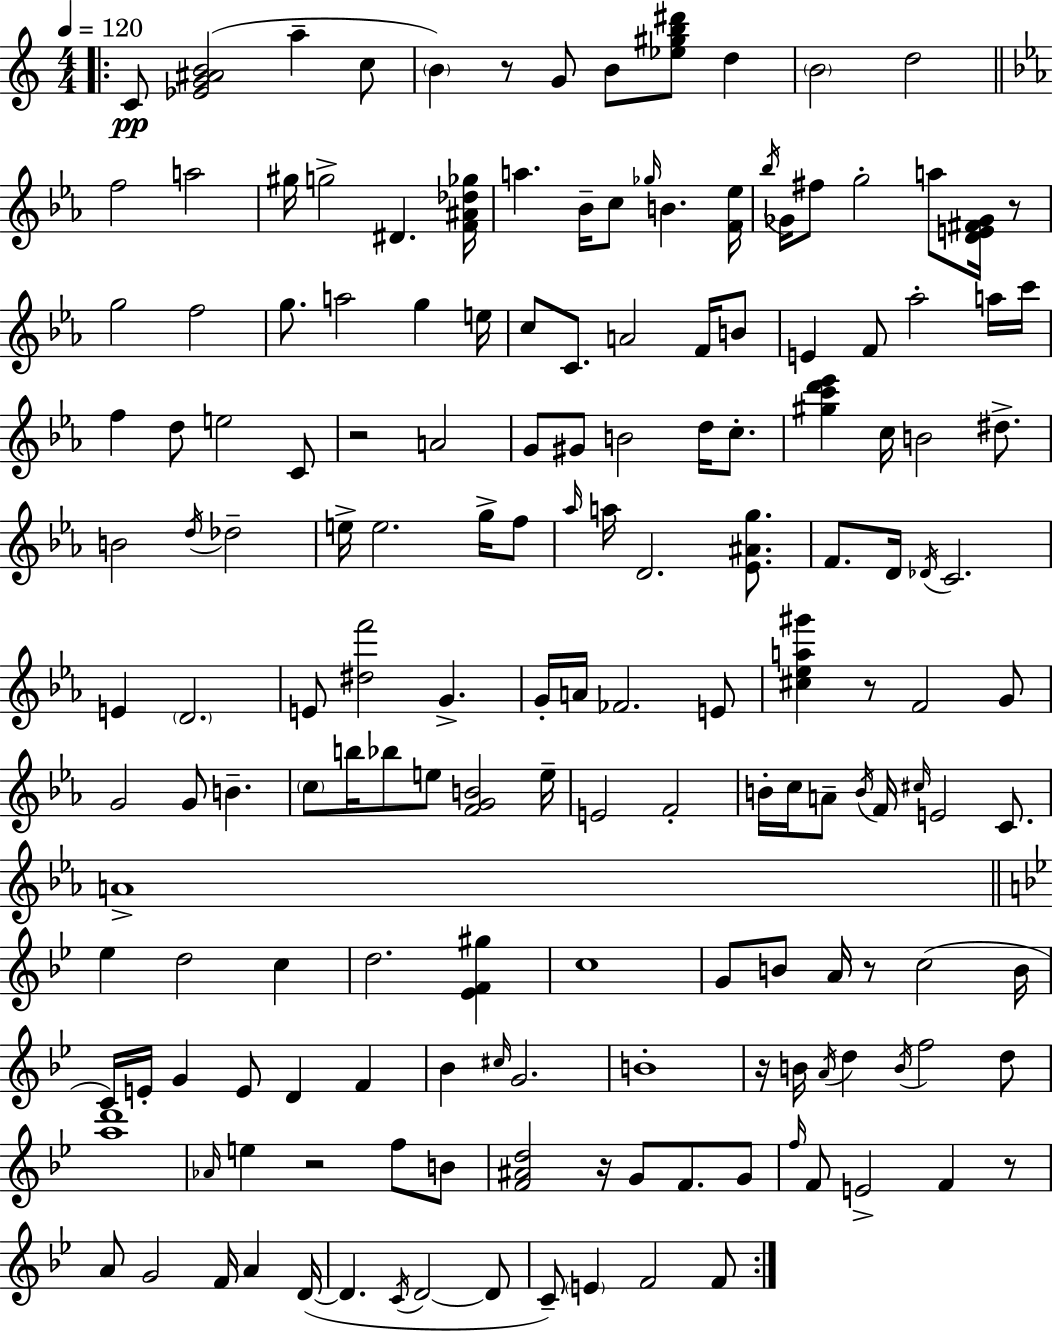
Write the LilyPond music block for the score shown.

{
  \clef treble
  \numericTimeSignature
  \time 4/4
  \key a \minor
  \tempo 4 = 120
  \repeat volta 2 { \bar ".|:" c'8\pp <ees' g' ais' b'>2( a''4-- c''8 | \parenthesize b'4) r8 g'8 b'8 <ees'' gis'' b'' dis'''>8 d''4 | \parenthesize b'2 d''2 | \bar "||" \break \key c \minor f''2 a''2 | gis''16 g''2-> dis'4. <f' ais' des'' ges''>16 | a''4. bes'16-- c''8 \grace { ges''16 } b'4. <f' ees''>16 | \acciaccatura { bes''16 } ges'16 fis''8 g''2-. a''8 <d' e' fis' ges'>16 r8 | \break g''2 f''2 | g''8. a''2 g''4 e''16 | c''8 c'8. a'2 f'16 b'8 | e'4 f'8 aes''2-. a''16 c'''16 | \break f''4 d''8 e''2 c'8 | r2 a'2 | g'8 gis'8 b'2 d''16 c''8.-. | <gis'' c''' d''' ees'''>4 c''16 b'2 dis''8.-> | \break b'2 \acciaccatura { d''16 } des''2-- | e''16-> e''2. g''16-> f''8 | \grace { aes''16 } a''16 d'2. <ees' ais' g''>8. | f'8. d'16 \acciaccatura { des'16 } c'2. | \break e'4 \parenthesize d'2. | e'8 <dis'' f'''>2 g'4.-> | g'16-. a'16 fes'2. e'8 | <cis'' ees'' a'' gis'''>4 r8 f'2 g'8 | \break g'2 g'8 b'4.-- | \parenthesize c''8 b''16 bes''8 e''8 <f' g' b'>2 e''16-- | e'2 f'2-. | b'16-. c''16 a'8-- \acciaccatura { b'16 } f'16 \grace { cis''16 } e'2 c'8. | \break a'1-> | \bar "||" \break \key g \minor ees''4 d''2 c''4 | d''2. <ees' f' gis''>4 | c''1 | g'8 b'8 a'16 r8 c''2( b'16 | \break c'16) e'16-. g'4 e'8 d'4 f'4 | bes'4 \grace { cis''16 } g'2. | b'1-. | r16 b'16 \acciaccatura { a'16 } d''4 \acciaccatura { b'16 } f''2 d''8 | \break <a'' d'''>1 | \grace { aes'16 } e''4 r2 f''8 b'8 | <f' ais' d''>2 r16 g'8 f'8. g'8 | \grace { f''16 } f'8 e'2-> f'4 r8 | \break a'8 g'2 f'16 a'4 d'16~( | d'4. \acciaccatura { c'16 } d'2~ d'8 | c'8--) \parenthesize e'4 f'2 f'8 | }
}